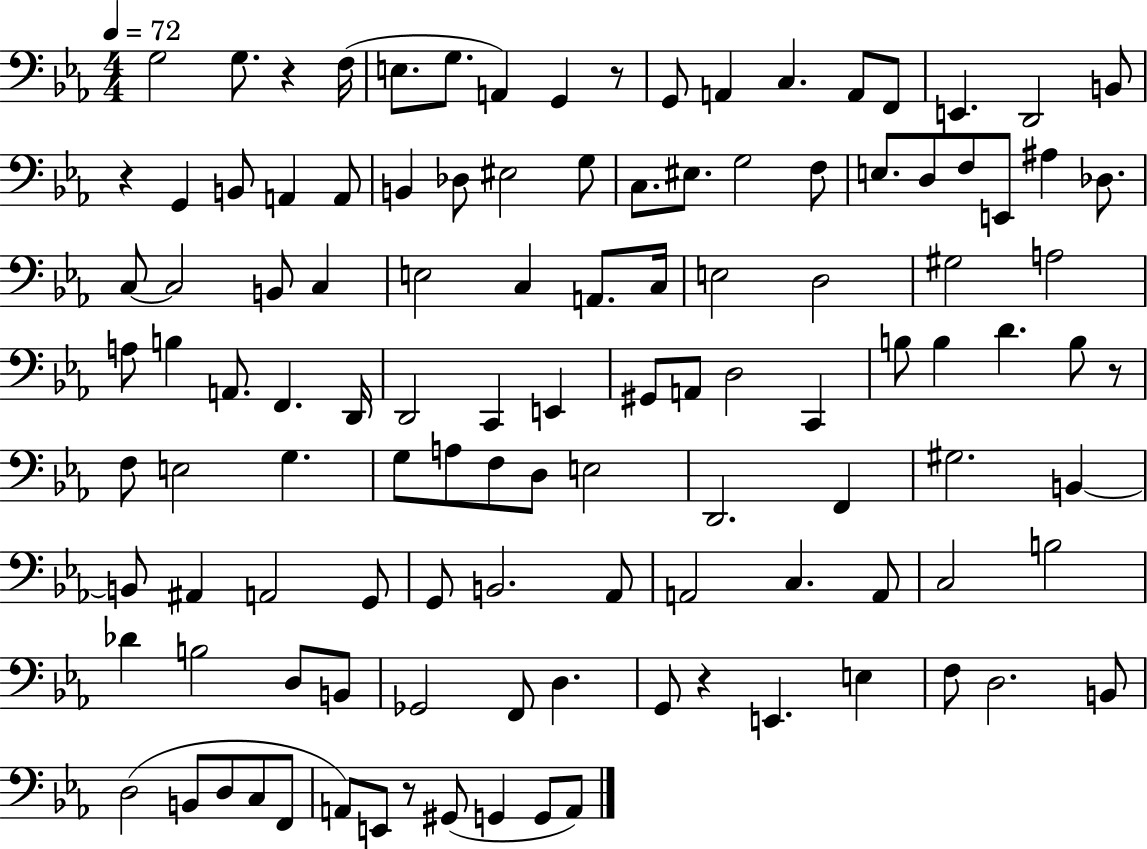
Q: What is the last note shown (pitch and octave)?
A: A2